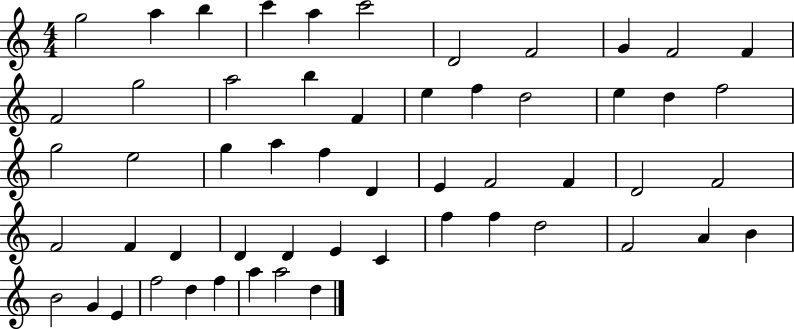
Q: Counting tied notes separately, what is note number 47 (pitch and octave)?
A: B4